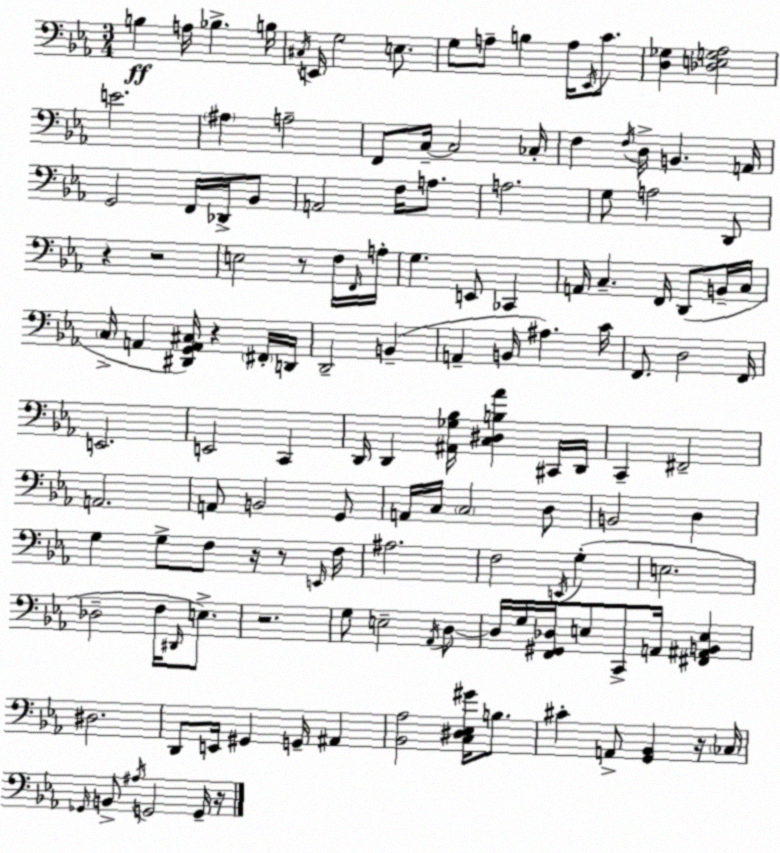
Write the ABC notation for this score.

X:1
T:
M:3/4
L:1/8
K:Cm clef=bass
!ff!=B,2 =A,/2 !accent!_B,3 =B,/2 | {/^C,/2} =E,,/2 G,4 =E,3/2 | G, !tenuto!=A, =B,2 =A,/2 {/E,,/2} C3/2 | [D,_G,]2 [_D,=E,=G,A,]4 |
=E6 | ^A,2 !tenuto!=A,4 | F,, !tenuto!C,/2- C,4 ._C,/2 | F,2 {/F,/2} !accent!D,/2 =B,,3 =A,,/2 |
G,,4 F,,/2 !accent!_D,,/2 B,, | =A,,4 F,/2 =A,3/2 | =A,6 | G, =A,4 D,, |
z2 z4 | =E,4 z F,/2 {F,,/2} .=A,/2 | G,3 =E,, _C,,2 | =A,,/2 !tenuto!C,3 F,,/2 (D,, !tenuto!=B,,/2 C,/2 |
!accent!C,/2 =A,,2 [^D,,G,,=A,,^C,]/2) z2 .^F,,/2 =D,,/2 | !tenuto!D,,4 (!tenuto!=B,,2 | !tenuto!=A,,2 =B,,/2 ^A,3) C/2 | F,,3/2 D,4 F,,/2 |
=E,,6 | =E,,4 C,,2 | D,,/2 D,,2 [^A,,_G,B,]/2 [C,^D,=B,_A]2 ^C,,/2 =D,,/2 | !tenuto!C,,2 !tenuto!^F,,4 |
=A,,6 | =A,, =B,,4 G,, | =A,,/2 C,/2 C,4 D, | =B,,4 D,2 |
G,2 !accent!G, F, z/2 z {=E,,/2} F,/2 | ^A,6 | F,4 {/=E,,/2} (.G,2 | =E,6 |
!tenuto!_D,4 F,/2 {^D,,/2} !accent!=E,3/2) | z6 | G, !tenuto!=E,4 {/A,,/2} D,- | D,/2 G,/2 [F,,^G,,_D,]/2 =E, !accent!C,, =A,,/2 [^F,,^A,,=B,,=E,]2 |
^D,6 | D,, =E,,/2 ^G,,2 !tenuto!=G,,/2 ^A,,2 | [B,,A,]4 [C,^D,E,^G]/2 =B,3/2 | .^C2 !accent!=A,, [G,,B,,]2 z/2 _C,/2 |
{_G,,/2} !accent!=B,, {/^A,/2} =G,,4 !tenuto!=G,,/2 z/2 |]